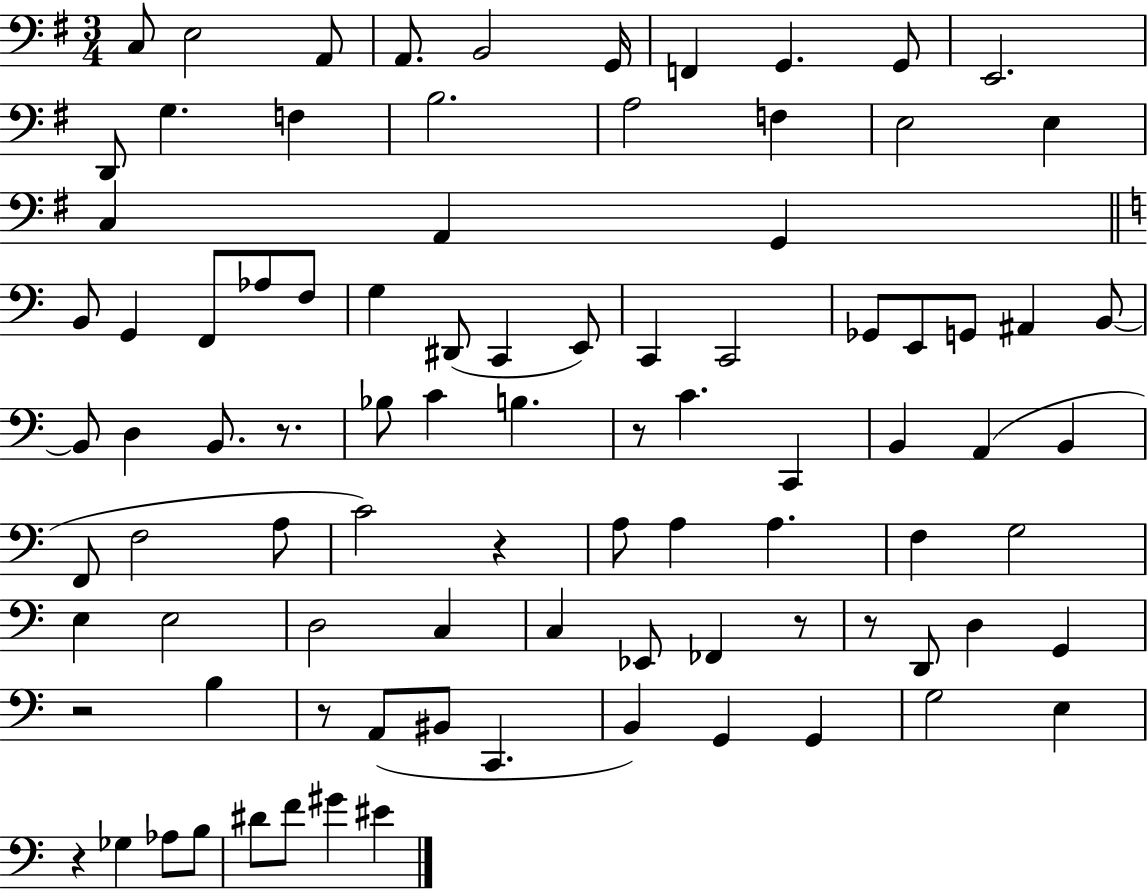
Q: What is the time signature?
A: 3/4